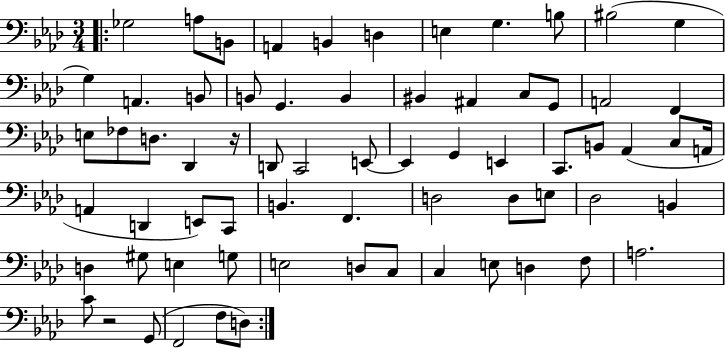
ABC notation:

X:1
T:
M:3/4
L:1/8
K:Ab clef=bass
|: _G,4 =A, =B,, | =A,,2 =B,,2 =D,2 | =E,2 G,3 =B, | (^B,4 G,2 |
G,2) =A,,3 =B,, | =B,, G,,3 =B,,2 | ^B,,2 ^A,,2 C, G,, | =A,,4 F,,2 |
=E, _F, =D,3/2 _D,,2 z/2 | =D,, C,,4 =E,,- | =E,,2 G,,2 =E,,2 | C,,3/2 =B,, (A,,2 C, =A,,/2 |
=A,,2 =D,,2 =E,,) C,, | =B,,3 F,,3 | =D,4 =D, =E, | D,4 =B,,2 |
=D,2 ^G, =E,2 =G, | =E,4 =D, C, | C,2 =E, =D,2 F, | =A,6 |
C z4 (G,, | F,,4 F, =D,) :|